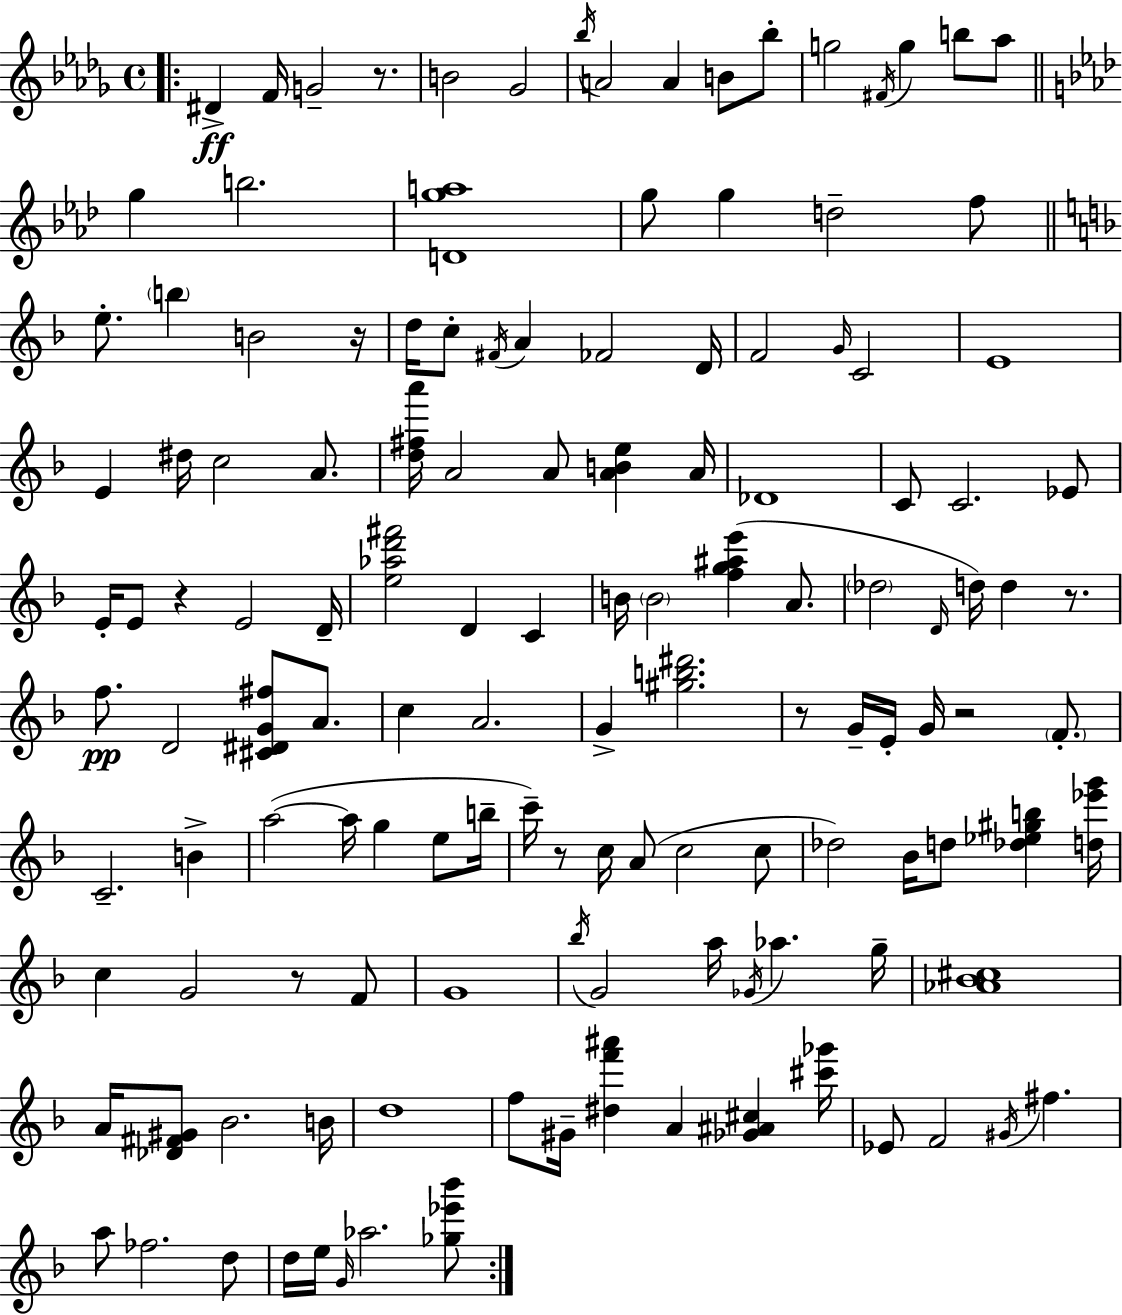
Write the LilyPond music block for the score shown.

{
  \clef treble
  \time 4/4
  \defaultTimeSignature
  \key bes \minor
  \repeat volta 2 { \bar ".|:" dis'4->\ff f'16 g'2-- r8. | b'2 ges'2 | \acciaccatura { bes''16 } a'2 a'4 b'8 bes''8-. | g''2 \acciaccatura { fis'16 } g''4 b''8 aes''8 | \break \bar "||" \break \key f \minor g''4 b''2. | <d' g'' a''>1 | g''8 g''4 d''2-- f''8 | \bar "||" \break \key f \major e''8.-. \parenthesize b''4 b'2 r16 | d''16 c''8-. \acciaccatura { fis'16 } a'4 fes'2 d'16 | f'2 \grace { g'16 } c'2 | e'1 | \break e'4 dis''16 c''2 a'8. | <d'' fis'' a'''>16 a'2 a'8 <a' b' e''>4 a'16 | des'1 | c'8 c'2. ees'8 | \break e'16-. e'8 r4 e'2 d'16-- | <e'' aes'' d''' fis'''>2 d'4 c'4 | b'16 \parenthesize b'2 <f'' g'' ais'' e'''>4( a'8. | \parenthesize des''2 \grace { d'16 }) d''16 d''4 r8. | \break f''8.\pp d'2 <cis' dis' g' fis''>8 a'8. | c''4 a'2. | g'4-> <gis'' b'' dis'''>2. | r8 g'16-- e'16-. g'16 r2 \parenthesize f'8.-. | \break c'2.-- b'4-> | a''2~( a''16 g''4 e''8 b''16-- | c'''16--) r8 c''16 a'8( c''2 c''8 | des''2) bes'16 d''8 <des'' ees'' gis'' b''>4 <d'' ees''' g'''>16 | \break c''4 g'2 r8 f'8 | g'1 | \acciaccatura { bes''16 } g'2 a''16 \acciaccatura { ges'16 } aes''4. g''16-- | <aes' bes' cis''>1 | \break a'16 <des' fis' gis'>8 bes'2. b'16 | d''1 | f''8 gis'16-- <dis'' f''' ais'''>4 a'4 <ges' ais' cis''>4 <cis''' ges'''>16 | ees'8 f'2 \acciaccatura { gis'16 } fis''4. | \break a''8 fes''2. d''8 | d''16 e''16 \grace { g'16 } aes''2. <ges'' ees''' bes'''>8 | }
}